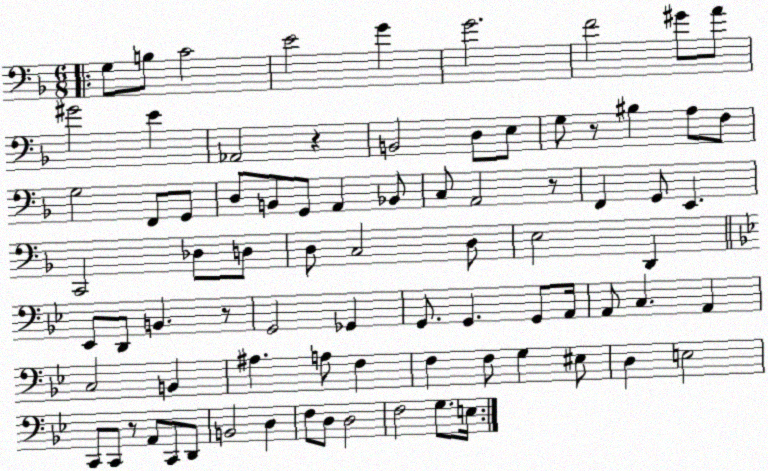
X:1
T:
M:6/8
L:1/8
K:F clef=bass
|: G, =B, C4 | E4 G2 | G6 | F4 ^G A |
^G4 E2 | _A,,4 z2 | =B,,4 D, E, | G, z ^B,2 A, F, |
G,4 F,, G,, | D, =B,, G,, A,,2 _B,, | C, A,,4 z | F,,2 G,, E,,3 |
C,,4 _D, =D, | D, C,4 D, | E,4 D,,2 ||
K:Bb clef=bass
E,, D,, =B,,3 z | G,,4 _G,,2 | G,,3/2 G,,3 G,, A,,/2 | A,, C,3 A,,2 |
C,4 =B,,2 | ^A,3 =A, F,2 | F,2 F, G,2 ^E, | D,2 =E,4 |
C,, C,, z A,, C,, D,, | =B,,4 D,2 | F, D, D,4 | F,4 G,3/2 =E,/2 :|